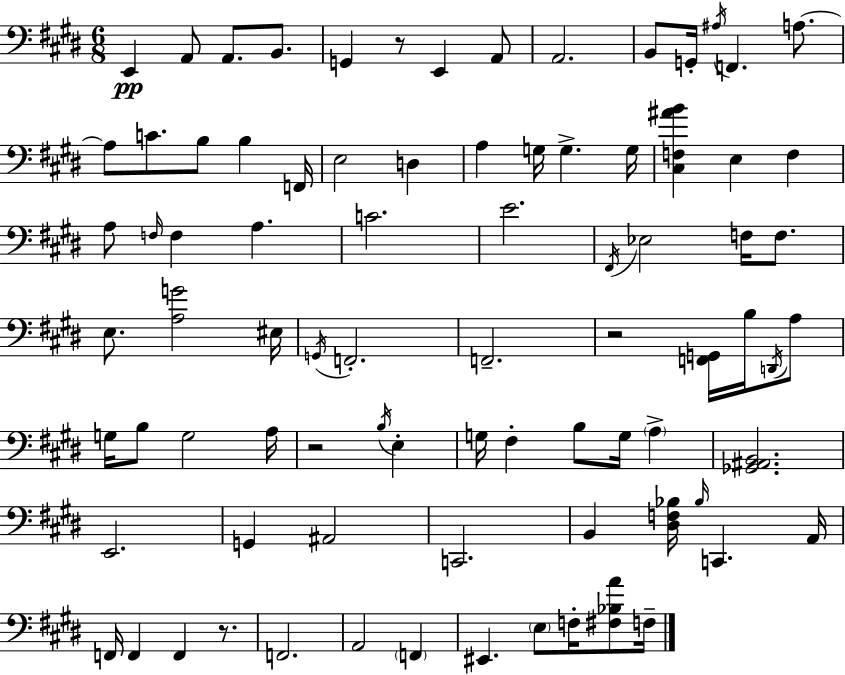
X:1
T:
M:6/8
L:1/8
K:E clef=bass
!pp!E,,2 A,, A,,3/2 B,,3/2 | =G,,2 z E,,2 A,, | A,,6 | B,, .=G,,/2 {/^A,/2} =F,,3 =A,3/2- |
A, =C3/2 B, B,2 =F,,/2 | E,4 =D,2 | A,2 =G,/2 !accent!=G,3 =G,/2 | [C,=F,^AB]2 E,2 =F,2 |
A, {=F,/2} =F,2 A,3 | =C6 | E6 | {/F,,/2} _E,4 =F,/2 =F,3/2 |
E,3/2 [A,=G]4 ^E,/2 | {/=G,,/2} .=F,,6 | !tenuto!=F,,6 | z4 [=F,,=G,,]/2 B,/2 {/=D,,/2} A, |
=G,/2 B, =G,4 A,/2 | z4 {/B,/2} .E,2 | =G,/2 .F,2 B, =G,/2 !accent!A,2 | [_G,,^A,,B,,]6 |
E,,6 | =G,,2 ^A,,4 | =C,,6 | B,,2 [D,=F,_B,]/2 {_B,/2} =C,,3 A,,/2 |
=F,,/2 =F,,2 =F,,2 z3/2 | =F,,6 | A,,4 =F,,2 | ^E,,3 =E, .=F,/2 [^F,_B,A] !tenuto!=F,/2 |]